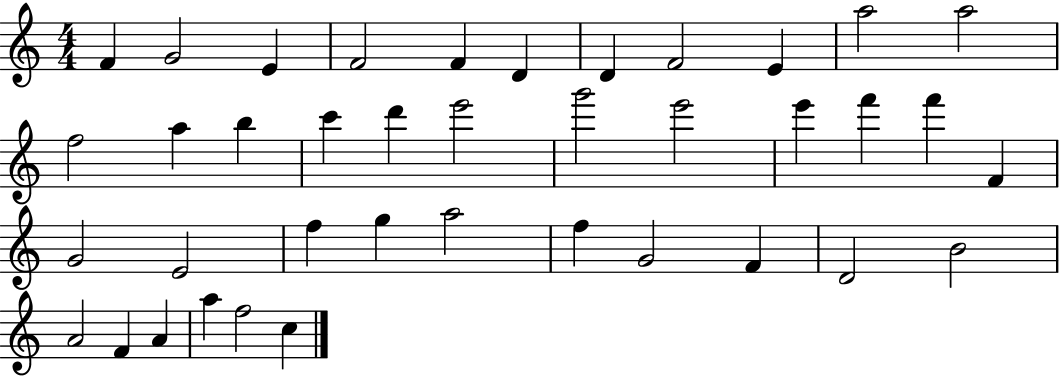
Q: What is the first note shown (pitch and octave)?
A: F4